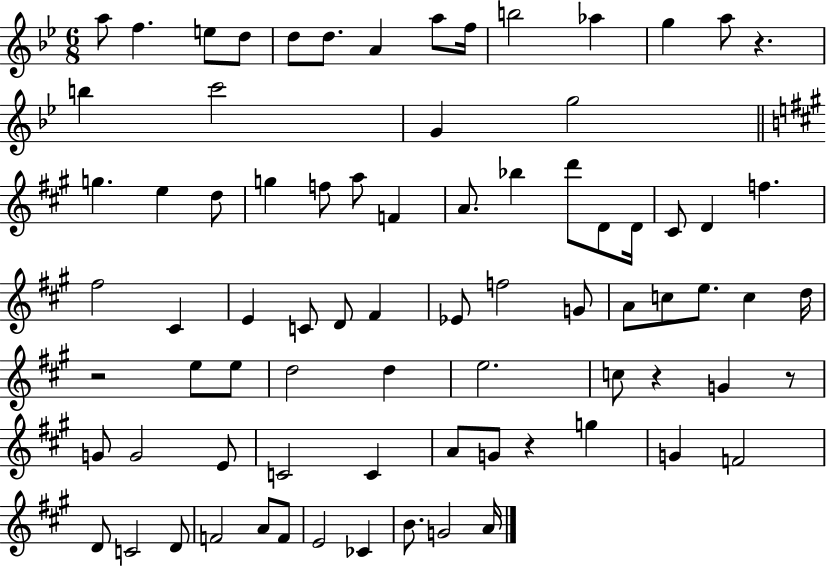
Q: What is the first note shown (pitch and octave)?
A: A5